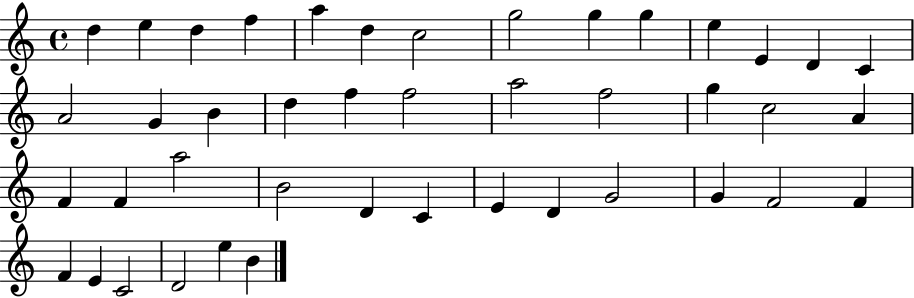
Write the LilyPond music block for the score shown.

{
  \clef treble
  \time 4/4
  \defaultTimeSignature
  \key c \major
  d''4 e''4 d''4 f''4 | a''4 d''4 c''2 | g''2 g''4 g''4 | e''4 e'4 d'4 c'4 | \break a'2 g'4 b'4 | d''4 f''4 f''2 | a''2 f''2 | g''4 c''2 a'4 | \break f'4 f'4 a''2 | b'2 d'4 c'4 | e'4 d'4 g'2 | g'4 f'2 f'4 | \break f'4 e'4 c'2 | d'2 e''4 b'4 | \bar "|."
}